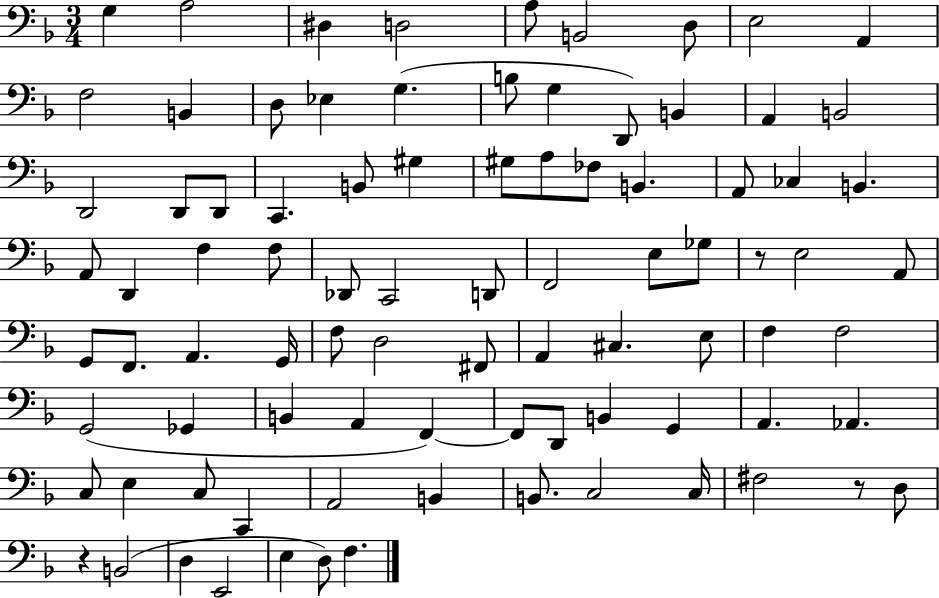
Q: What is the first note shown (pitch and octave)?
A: G3